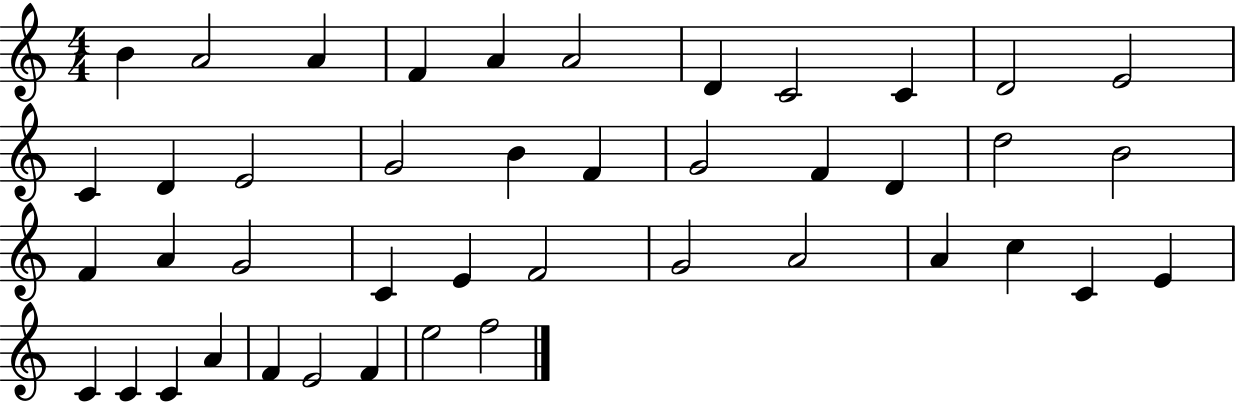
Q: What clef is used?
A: treble